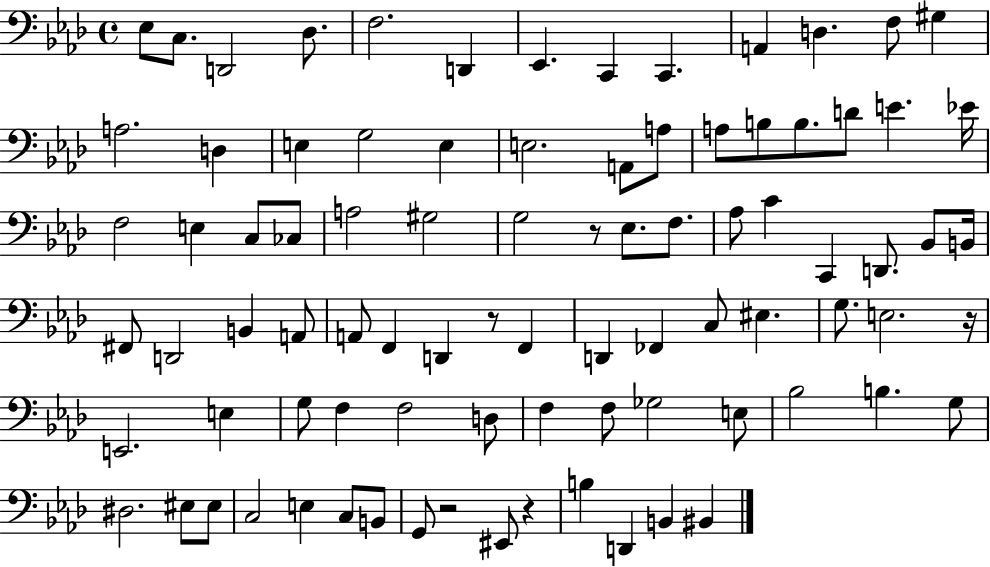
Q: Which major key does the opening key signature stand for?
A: Ab major